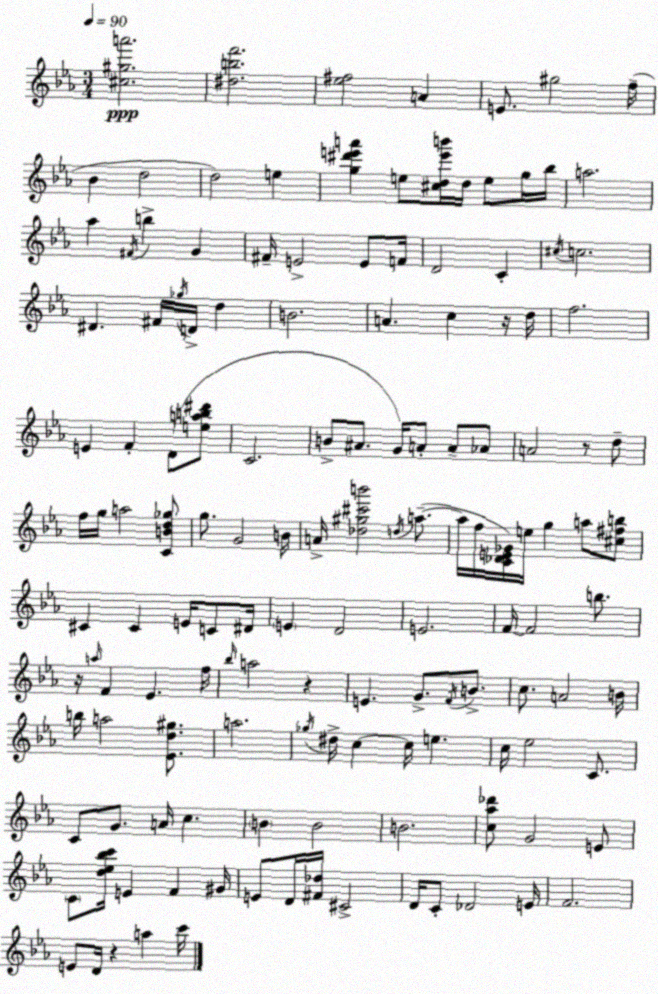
X:1
T:
M:3/4
L:1/8
Q:1/4=90
K:Eb
!ppp![^c^g=a']6 | [^d=bf']6 | [e^f]4 =A2 | =E3/2 ^g4 (!tenuto!f/2 |
B2 d4 | d4) =e2 | [g^d'=e'=a']2 =e [^c=d=e'=b']/2 =d/2 =e g/2 _b/2 | =a6 |
a2 {/^F/2} !accent!=b2 G2 | !tenuto!^F/2 !accent!=E4 =E =F/2 | D4 .C2 | {/^c/2} =c6 |
^D3 ^F/2 {/_g/2} !accent!=D/2 =d2 | =B6 | =A3 c2 z/2 d/2 | f6 |
=E2 .F2 (D [=e=a=b^d'] | C6 | !accent!=B ^A3/2 G/2) .=A !tenuto!=A _A | =A4 z !tenuto!d |
f/2 g/2 =a4 [C=Bd_g] | g3/2 G4 =B/2 | !accent!=A/2 [_d^g^c'=b']4 {/=d/2} (!tenuto!=a3/2- | =a/2 f/2 [C_D=E_G]/2) =e/2 =g2 =a [^c^f=b] |
^C2 ^C2 =E/2 =C ^D/2 | =E2 D4 | =E6 | F/2- F4 =b3/2 |
z/2 {=a/2} F2 E3 f/2 | {b/2} =a4 z2 | =E3 !accent!G3/2 {/F/2} !accent!=B3/2 | c3/2 =A4 =B/2 |
=b/2 =a4 [Ed^g]3/2 | =a6 | {/_g/2} !accent!^d/2 c2- c/2 =e3 | c/2 e4 C3/2 |
C G3/2 =A/2 c3 | =B2 =B4 | =B6 | [ca_d'] G4 =E |
C [debc']/2 =E2 F2 ^G/2 | =E D/2 [^F_d]/2 !accent!^C4 | D/2 .C _D4 =E/2 | F6 |
=E D/2 z2 =a2 c'/2 |]